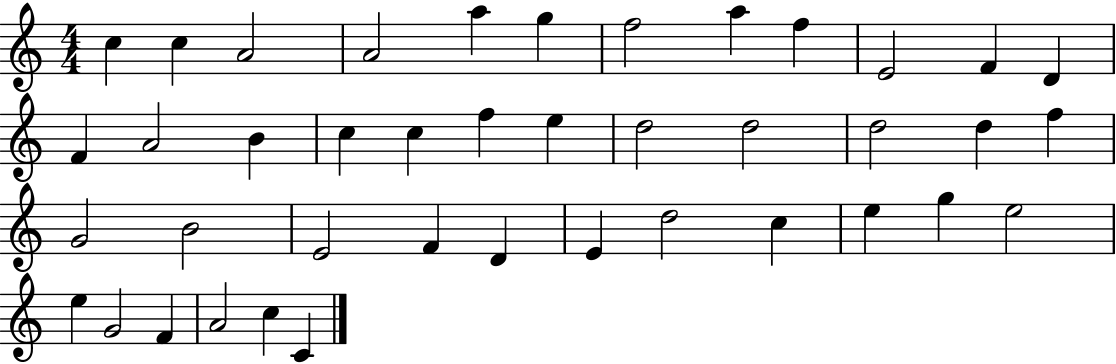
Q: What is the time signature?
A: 4/4